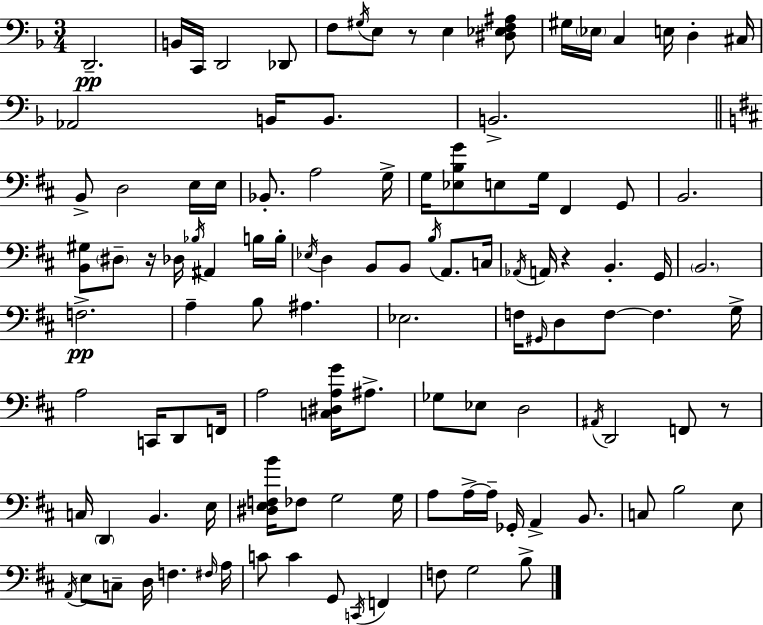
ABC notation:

X:1
T:
M:3/4
L:1/8
K:Dm clef=bass
!pp!!tenuto!D,,6 | =B,,/2 C,,/2 D,,4 _D,, | F, {/^G,/2} E, z E,2 [^D,_E,F,^A,] | ^G,/2 _E,/2 C,2 =E,/2 .D,2 ^C,/2 |
_A,,4 =B,,/2 =B,,3/2 | !accent!=B,,6 ||
K:Bm clef=bass
!accent!B,, D,4 E,/2 E,/2 | ._B,,3/2 A,4 !accent!G,/2 | G,/2 [_E,B,G] =E, G,/2 F,,2 G,, | B,,6 |
[B,,^G,] !tenuto!^D, z/2 _D,/2 {/_B,/2} ^A,,2 =B,/2 .=B,/2 | {/_E,/2} D,2 B,, B,, {/B,/2} A,,3/2 =C,/2 | {/_A,,/2} =A,,/2 z2 .B,,3 G,,/2 | B,,6 |
!pp!!accent!=F,6 | !tenuto!A,2 B, ^A,3 | _E,6 | =F,/2 {^G,,/2} D, =F,- =F,3 !accent!=G,/2 |
A,4 =C,,/2 D,, =F,,/2 | A,4 [=C,^D,A,G]/2 !accent!^A,3/2 | _G, _E, D,4 | {/^A,,/2} D,,4 =F,, z |
=C,/2 D,,2 B,,3 E,/2 | [^D,E,=F,B]/2 _F, G,4 G,/2 | A, !accent!A,/2- !tenuto!A,/2 ._G,,/2 !accent!A,,2 B,,3/2 | =C, B,4 E, |
{/A,,/2} E, !tenuto!=C, D,/2 =F,3 {^F,/2} A,/2 | =C =C2 G,, {/=C,,/2} =F,,2 | =F, G,4 !accent!B, |]